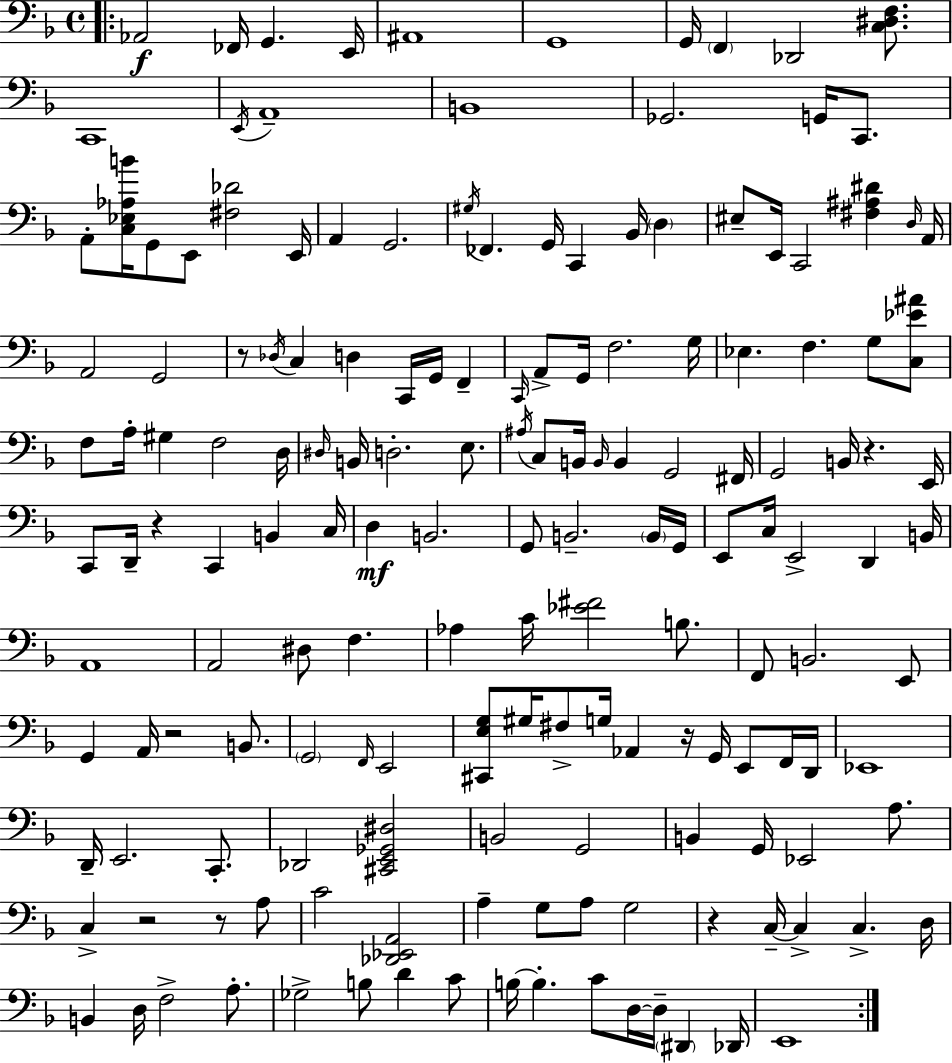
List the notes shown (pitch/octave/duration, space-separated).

Ab2/h Fb2/s G2/q. E2/s A#2/w G2/w G2/s F2/q Db2/h [C3,D#3,F3]/e. C2/w {E2/s} A2/w B2/w Gb2/h. G2/s C2/e. A2/e [C3,Eb3,Ab3,B4]/s G2/e E2/e [F#3,Db4]/h E2/s A2/q G2/h. {G#3/s} Fb2/q. G2/s C2/q Bb2/s D3/q E#3/e E2/s C2/h [F#3,A#3,D#4]/q {D3/s} A2/s A2/h G2/h R/e {Db3/s} C3/q D3/q C2/s G2/s F2/q {C2/s} A2/e G2/s F3/h. G3/s Eb3/q. F3/q. G3/e [C3,Eb4,A#4]/e F3/e A3/s G#3/q F3/h D3/s {D#3/s} B2/s D3/h. E3/e. {A#3/s} C3/e B2/s {B2/s} B2/q G2/h F#2/s G2/h B2/s R/q. E2/s C2/e D2/s R/q C2/q B2/q C3/s D3/q B2/h. G2/e B2/h. B2/s G2/s E2/e C3/s E2/h D2/q B2/s A2/w A2/h D#3/e F3/q. Ab3/q C4/s [Eb4,F#4]/h B3/e. F2/e B2/h. E2/e G2/q A2/s R/h B2/e. G2/h {F2/s} E2/h [C#2,E3,G3]/e G#3/s F#3/e G3/s Ab2/q R/s G2/s E2/e F2/s D2/s Eb2/w D2/s E2/h. C2/e. Db2/h [C#2,E2,Gb2,D#3]/h B2/h G2/h B2/q G2/s Eb2/h A3/e. C3/q R/h R/e A3/e C4/h [Db2,Eb2,A2]/h A3/q G3/e A3/e G3/h R/q C3/s C3/q C3/q. D3/s B2/q D3/s F3/h A3/e. Gb3/h B3/e D4/q C4/e B3/s B3/q. C4/e D3/s D3/s D#2/q Db2/s E2/w